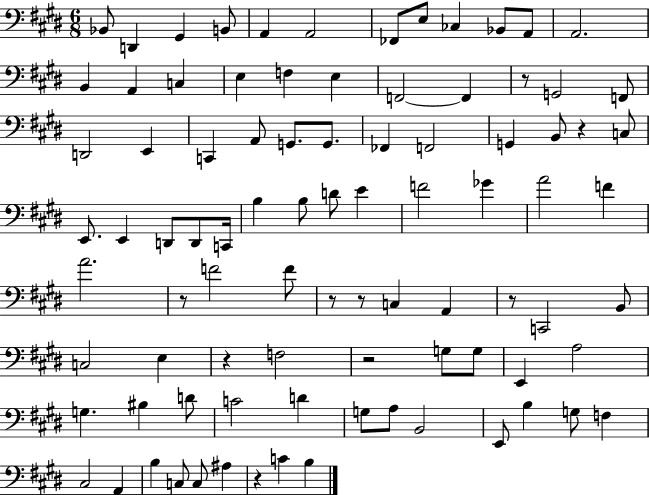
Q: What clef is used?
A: bass